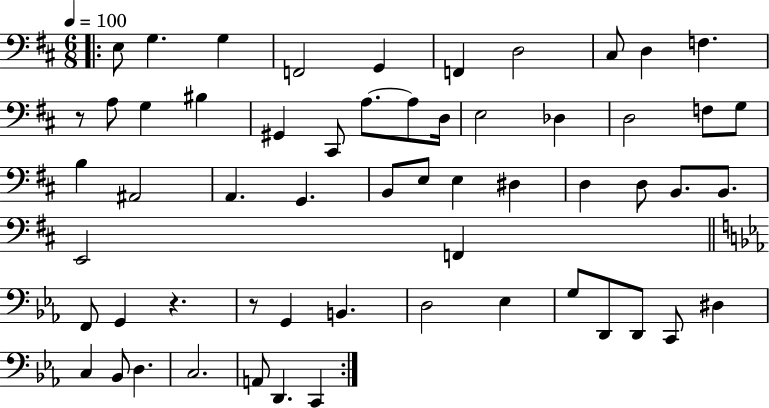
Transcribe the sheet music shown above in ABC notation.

X:1
T:
M:6/8
L:1/8
Q:1/4=100
K:D clef=bass
|: E, G,3 G,2 | =F,,4 G,,2 | =F,,2 D,4 | C, D,2 =F,3 |
z A, G,2 ^B,2 | ^G,,2 C,, A,3/2- A, D,/2 | E,4 _D,2 | D,4 =F, G, |
B,2 ^A,,4 | A,,3 G,,3 | B,, E, E,2 ^D,2 | D,2 D, B,,3/2 B,,3/2 |
E,,4 =F,,2 ||
K:Eb clef=bass
F,, G,,2 z3 | z G,,2 =B,,3 | D,4 E,2 | G, D,, D,, C,, ^D,2 |
C,2 B,, D,3 | C,6 | =A,, D,,3 C,,2 :|